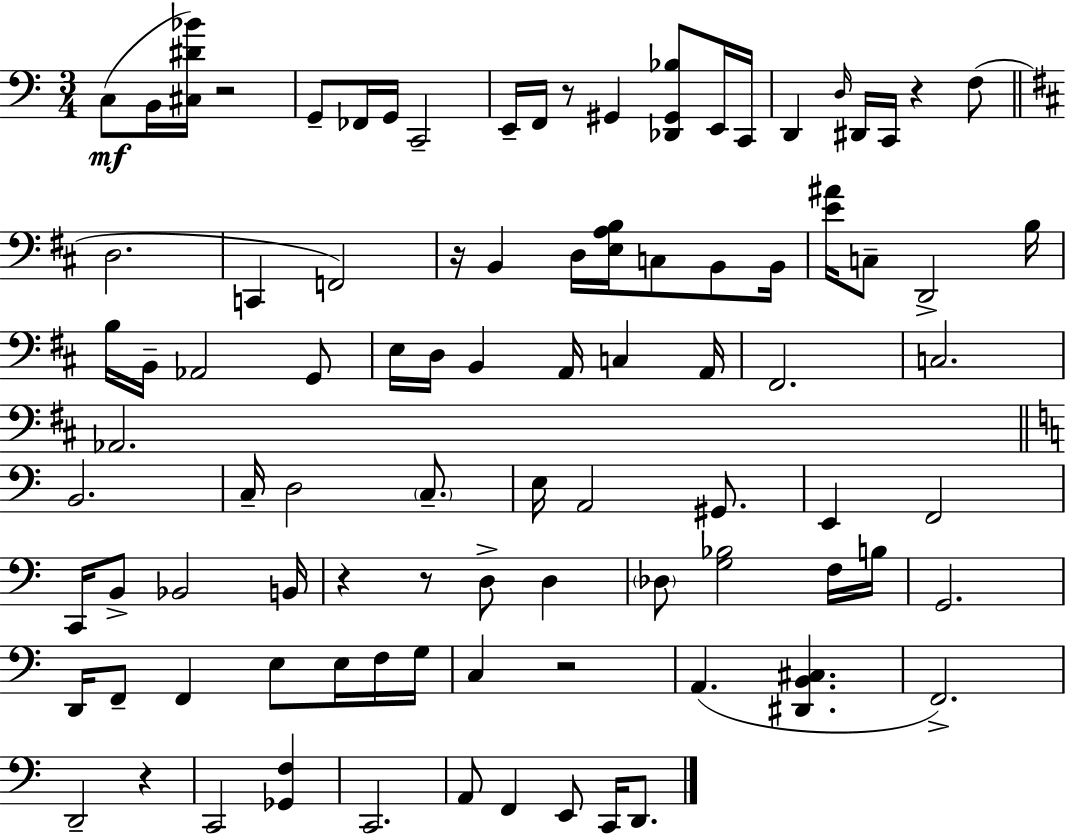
X:1
T:
M:3/4
L:1/8
K:Am clef=bass
(!mf!C, B,,/2 [^C,^D_B]/2) z4 | !tenuto!G,, _F,,/2 G,,/2 !tenuto!C,,4 | !tenuto!E,,/2 F,,/2 z ^G,,2 [_D,,^G,,_B,] E,,/2 C,,/2 | D,,2 {D,/2} ^D,,/2 C,,/2 z2 (F, ||
K:D clef=bass
D,6 | =C,,2 =F,,4) | z/2 B,,2 D,/2 [E,A,B,]/2 =C, B,, B,,/2 | [E^A]/2 !tenuto!=C, !accent!D,,4 B,/2 |
B,/2 !tenuto!B,,/2 _A,,4 G,, | E,/2 D,/2 B,,2 A,,/2 =C,2 A,,/2 | F,,6 | =C,6 |
_A,,6 ||
K:C clef=bass
B,,6 | !tenuto!C,/2 D,4 !tenuto!C,3/2 | E,/2 A,,4 ^G,,3/2 | E,,2 F,,4 |
C,,/2 !accent!B,, _B,,4 =B,,/2 | z2 z !accent!D, D,2 | _D, [G,_B,]4 F,/2 =B,/2 | G,,6 |
D,,/2 !tenuto!F,, F,,2 E, E,/2 F,/2 G,/2 | C,2 z4 | (A,,3 [^D,,B,,^C,]3 | !accent!F,,6) |
!tenuto!D,,4 z2 | C,,4 [_G,,F,]2 | C,,6 | A,, F,,2 E,, C,,/2 D,,3/2 |]